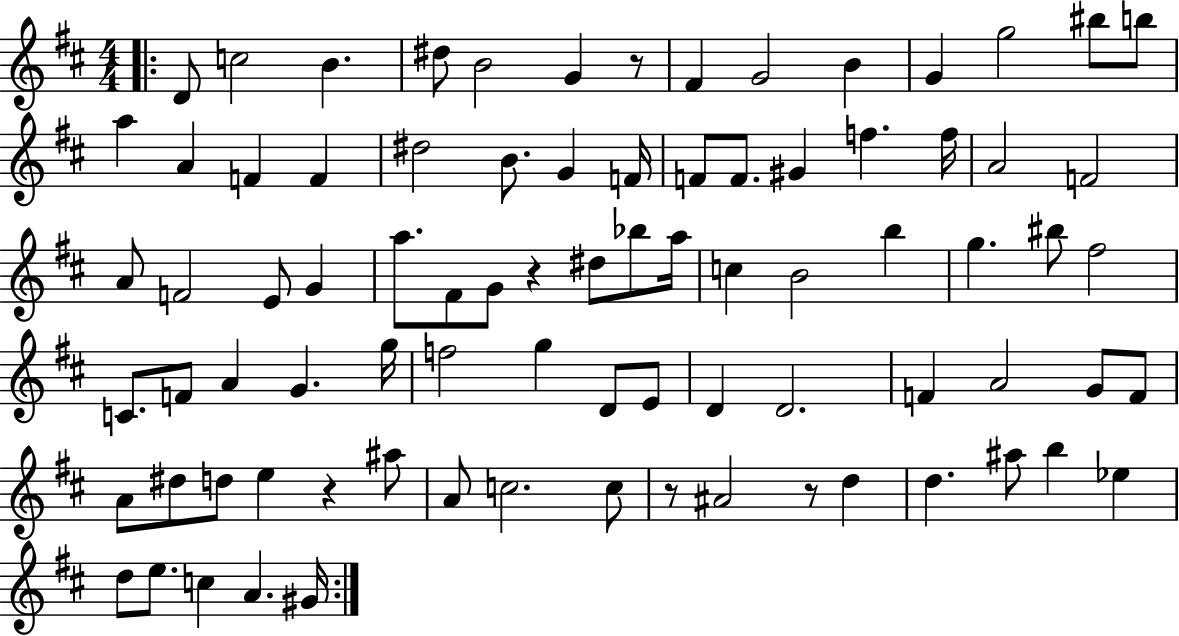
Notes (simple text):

D4/e C5/h B4/q. D#5/e B4/h G4/q R/e F#4/q G4/h B4/q G4/q G5/h B#5/e B5/e A5/q A4/q F4/q F4/q D#5/h B4/e. G4/q F4/s F4/e F4/e. G#4/q F5/q. F5/s A4/h F4/h A4/e F4/h E4/e G4/q A5/e. F#4/e G4/e R/q D#5/e Bb5/e A5/s C5/q B4/h B5/q G5/q. B#5/e F#5/h C4/e. F4/e A4/q G4/q. G5/s F5/h G5/q D4/e E4/e D4/q D4/h. F4/q A4/h G4/e F4/e A4/e D#5/e D5/e E5/q R/q A#5/e A4/e C5/h. C5/e R/e A#4/h R/e D5/q D5/q. A#5/e B5/q Eb5/q D5/e E5/e. C5/q A4/q. G#4/s